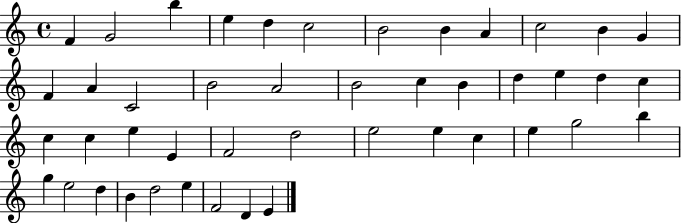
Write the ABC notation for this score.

X:1
T:
M:C
L:1/8
K:C
F2 G4 b2 | e2 d2 c4 | B4 B2 A2 | c4 B2 G2 |
F2 A2 C4 | B4 A4 | B4 c2 B2 | d2 e2 d2 c2 |
c2 c2 e2 E2 | F4 d4 | e4 e2 c2 | e2 g4 b2 |
g2 e4 d2 | B2 d4 e2 | F4 D2 E2 |]